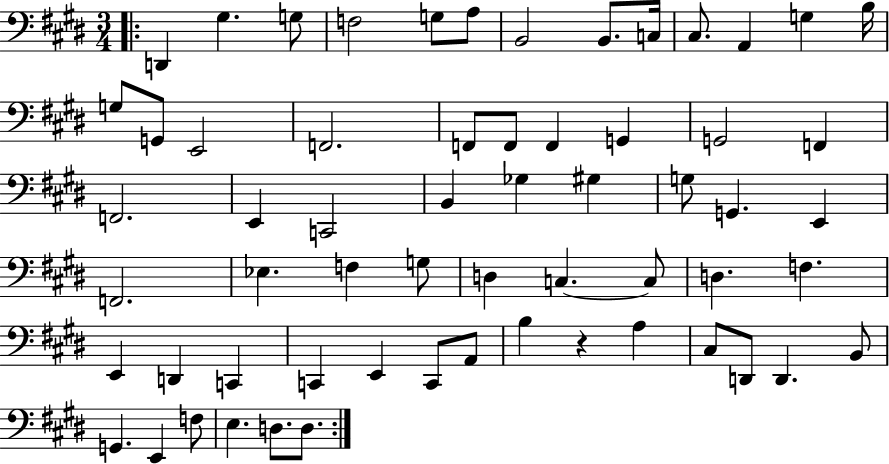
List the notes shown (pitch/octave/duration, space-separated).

D2/q G#3/q. G3/e F3/h G3/e A3/e B2/h B2/e. C3/s C#3/e. A2/q G3/q B3/s G3/e G2/e E2/h F2/h. F2/e F2/e F2/q G2/q G2/h F2/q F2/h. E2/q C2/h B2/q Gb3/q G#3/q G3/e G2/q. E2/q F2/h. Eb3/q. F3/q G3/e D3/q C3/q. C3/e D3/q. F3/q. E2/q D2/q C2/q C2/q E2/q C2/e A2/e B3/q R/q A3/q C#3/e D2/e D2/q. B2/e G2/q. E2/q F3/e E3/q. D3/e. D3/e.